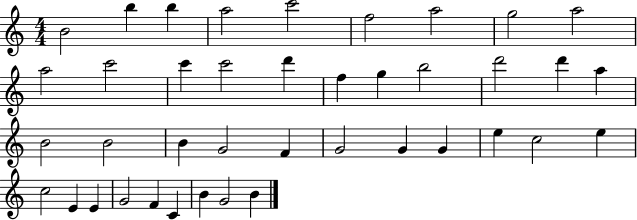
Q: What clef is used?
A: treble